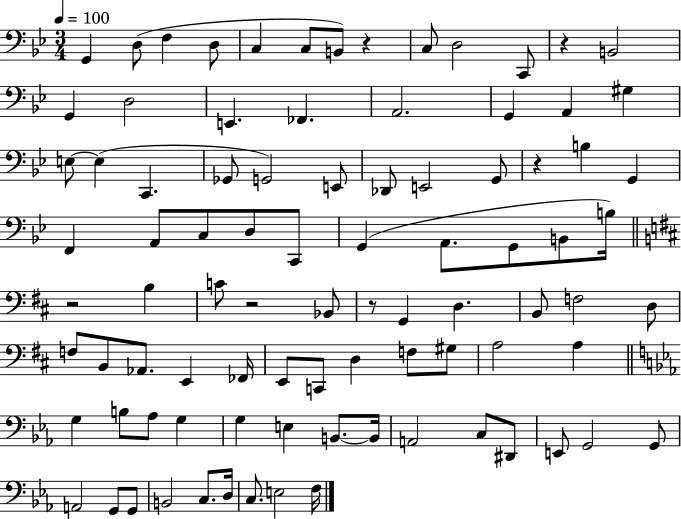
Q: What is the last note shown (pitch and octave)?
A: F3